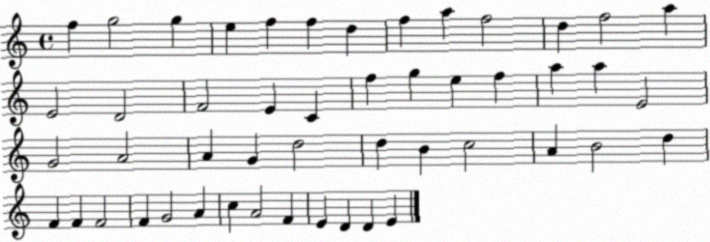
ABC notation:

X:1
T:
M:C
L:1/8
K:C
f2 g4 g2 | e2 f2 f2 d2 | f2 a2 f4 | d2 f4 a2 |
E4 D4 | F4 E2 C2 | f2 g2 e2 f2 | a2 a2 E4 |
G4 A4 | A2 G2 d4 | d2 B2 c4 | A2 B4 d2 |
F2 F2 F4 | F2 G4 A2 | c2 A4 F2 | E2 D2 D2 E2 |]